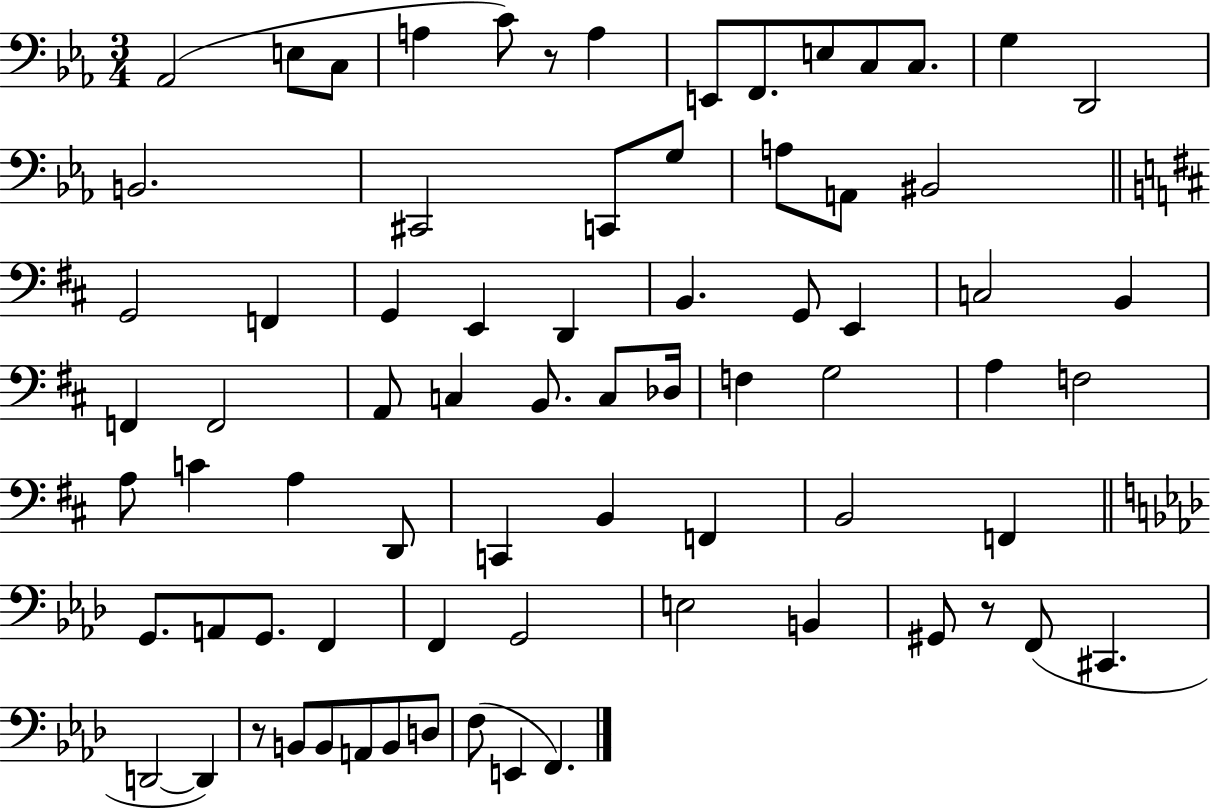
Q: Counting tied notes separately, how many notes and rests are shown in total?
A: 74